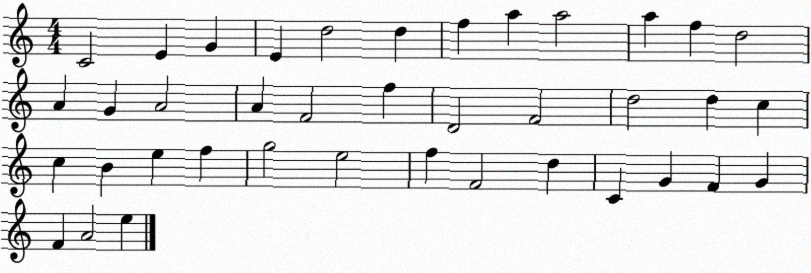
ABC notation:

X:1
T:
M:4/4
L:1/8
K:C
C4 E2 G2 | E2 d4 d2 | f2 a2 a4 | a2 f2 d4 |
A2 G2 A4 | A2 F4 f2 | D4 F4 | d4 d2 c2 |
c2 B2 e2 f2 | g4 e4 | f2 F4 d2 | C2 G2 F2 G2 |
F2 A4 e2 |]